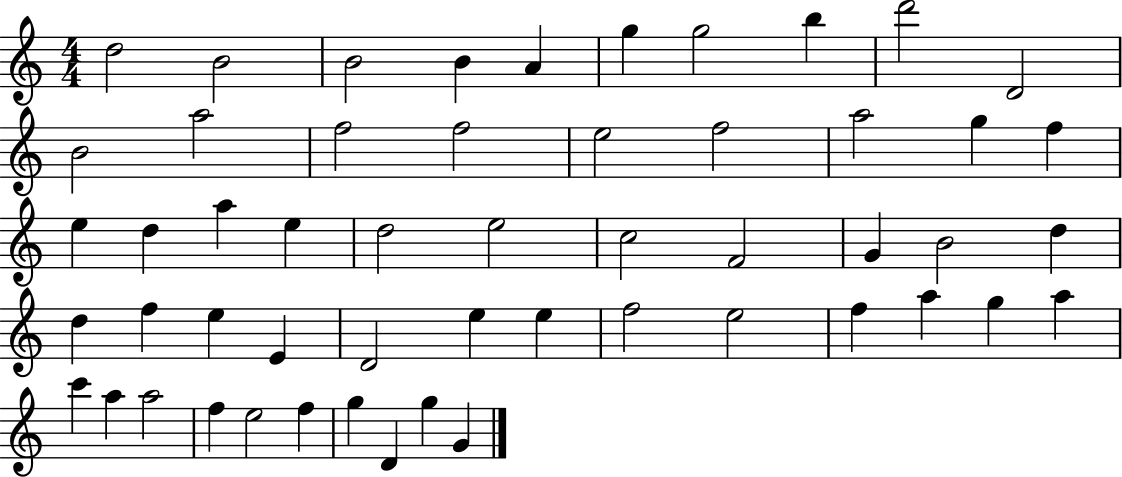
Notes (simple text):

D5/h B4/h B4/h B4/q A4/q G5/q G5/h B5/q D6/h D4/h B4/h A5/h F5/h F5/h E5/h F5/h A5/h G5/q F5/q E5/q D5/q A5/q E5/q D5/h E5/h C5/h F4/h G4/q B4/h D5/q D5/q F5/q E5/q E4/q D4/h E5/q E5/q F5/h E5/h F5/q A5/q G5/q A5/q C6/q A5/q A5/h F5/q E5/h F5/q G5/q D4/q G5/q G4/q